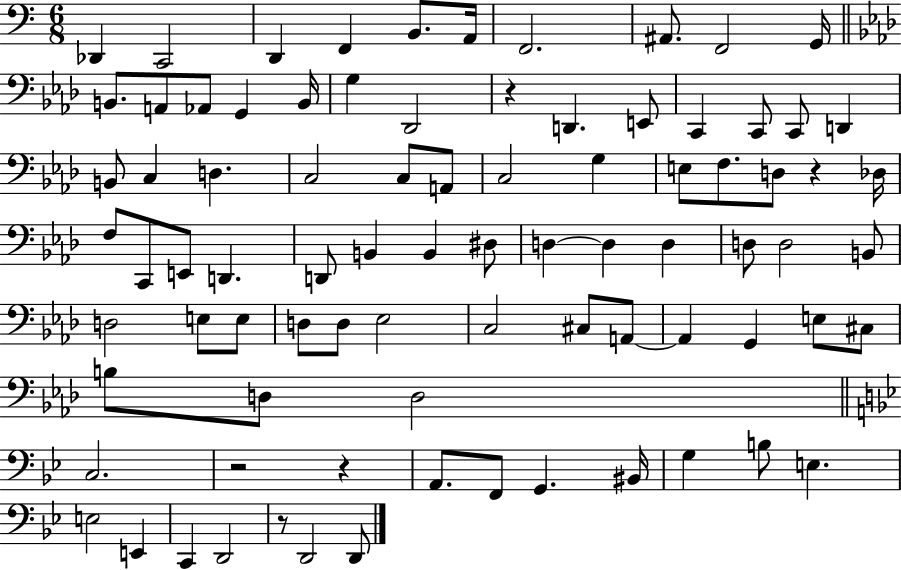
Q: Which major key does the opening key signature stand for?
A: C major